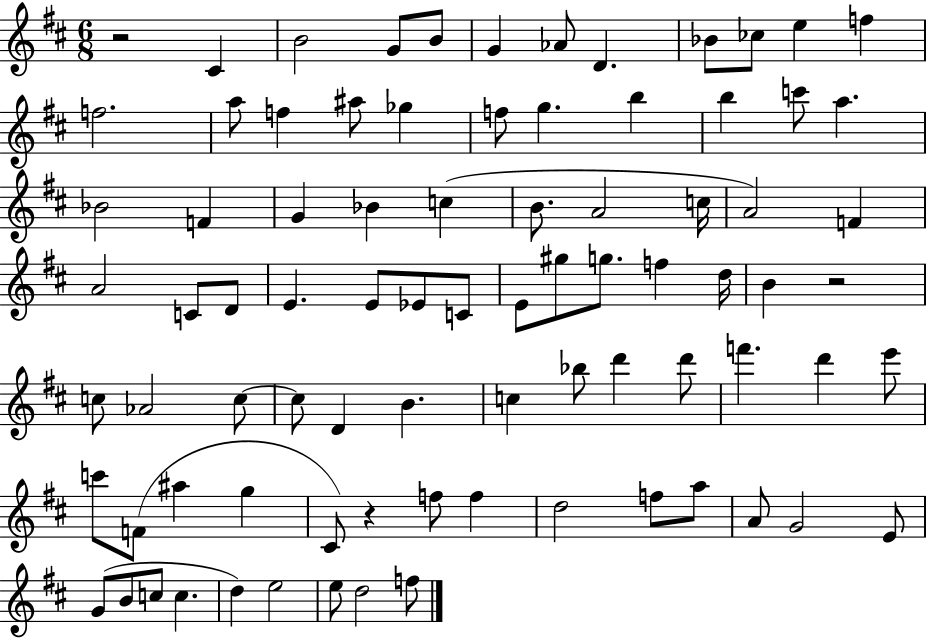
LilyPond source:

{
  \clef treble
  \numericTimeSignature
  \time 6/8
  \key d \major
  r2 cis'4 | b'2 g'8 b'8 | g'4 aes'8 d'4. | bes'8 ces''8 e''4 f''4 | \break f''2. | a''8 f''4 ais''8 ges''4 | f''8 g''4. b''4 | b''4 c'''8 a''4. | \break bes'2 f'4 | g'4 bes'4 c''4( | b'8. a'2 c''16 | a'2) f'4 | \break a'2 c'8 d'8 | e'4. e'8 ees'8 c'8 | e'8 gis''8 g''8. f''4 d''16 | b'4 r2 | \break c''8 aes'2 c''8~ | c''8 d'4 b'4. | c''4 bes''8 d'''4 d'''8 | f'''4. d'''4 e'''8 | \break c'''8 f'8( ais''4 g''4 | cis'8) r4 f''8 f''4 | d''2 f''8 a''8 | a'8 g'2 e'8 | \break g'8( b'8 c''8 c''4. | d''4) e''2 | e''8 d''2 f''8 | \bar "|."
}